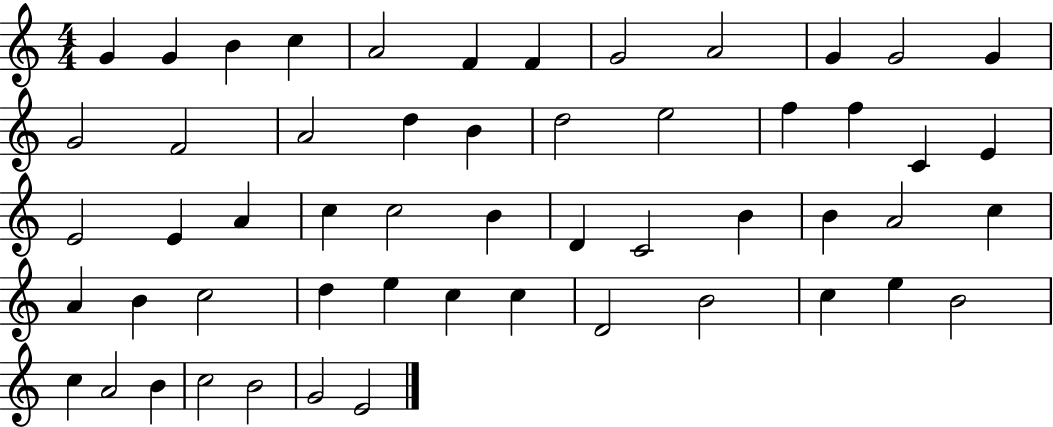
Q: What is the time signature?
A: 4/4